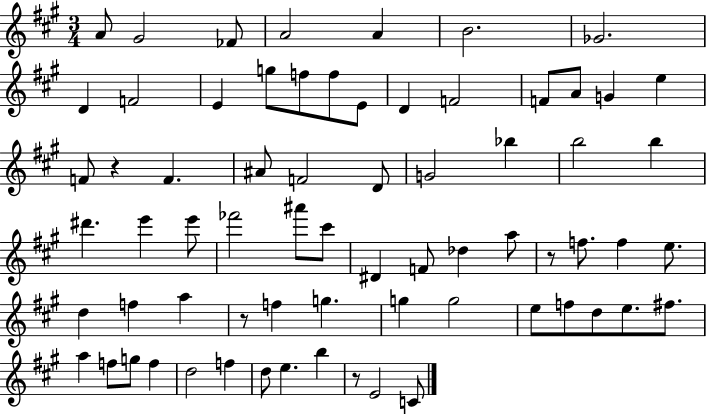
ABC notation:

X:1
T:
M:3/4
L:1/8
K:A
A G4 _F | A4 A2 | B6 | _G6 |
D2 =F4 | E2 =g =f =f E | D2 =F4 | =F A =G2 e2 |
=F z2 =F3 | ^A =F4 D | =G4 _b2 | b4 b2 |
^d'3 e'2 e' | _f'4 ^a' c' | ^D2 =F _d2 a | z =f3/2 =f2 e3/2 |
d2 =f2 a2 | z =f2 =g3 | =g2 =g4 | e =f d e3/2 ^f3/2 |
a2 =f =g =f2 | d4 =f2 | d e3 b2 | z E4 =C |]